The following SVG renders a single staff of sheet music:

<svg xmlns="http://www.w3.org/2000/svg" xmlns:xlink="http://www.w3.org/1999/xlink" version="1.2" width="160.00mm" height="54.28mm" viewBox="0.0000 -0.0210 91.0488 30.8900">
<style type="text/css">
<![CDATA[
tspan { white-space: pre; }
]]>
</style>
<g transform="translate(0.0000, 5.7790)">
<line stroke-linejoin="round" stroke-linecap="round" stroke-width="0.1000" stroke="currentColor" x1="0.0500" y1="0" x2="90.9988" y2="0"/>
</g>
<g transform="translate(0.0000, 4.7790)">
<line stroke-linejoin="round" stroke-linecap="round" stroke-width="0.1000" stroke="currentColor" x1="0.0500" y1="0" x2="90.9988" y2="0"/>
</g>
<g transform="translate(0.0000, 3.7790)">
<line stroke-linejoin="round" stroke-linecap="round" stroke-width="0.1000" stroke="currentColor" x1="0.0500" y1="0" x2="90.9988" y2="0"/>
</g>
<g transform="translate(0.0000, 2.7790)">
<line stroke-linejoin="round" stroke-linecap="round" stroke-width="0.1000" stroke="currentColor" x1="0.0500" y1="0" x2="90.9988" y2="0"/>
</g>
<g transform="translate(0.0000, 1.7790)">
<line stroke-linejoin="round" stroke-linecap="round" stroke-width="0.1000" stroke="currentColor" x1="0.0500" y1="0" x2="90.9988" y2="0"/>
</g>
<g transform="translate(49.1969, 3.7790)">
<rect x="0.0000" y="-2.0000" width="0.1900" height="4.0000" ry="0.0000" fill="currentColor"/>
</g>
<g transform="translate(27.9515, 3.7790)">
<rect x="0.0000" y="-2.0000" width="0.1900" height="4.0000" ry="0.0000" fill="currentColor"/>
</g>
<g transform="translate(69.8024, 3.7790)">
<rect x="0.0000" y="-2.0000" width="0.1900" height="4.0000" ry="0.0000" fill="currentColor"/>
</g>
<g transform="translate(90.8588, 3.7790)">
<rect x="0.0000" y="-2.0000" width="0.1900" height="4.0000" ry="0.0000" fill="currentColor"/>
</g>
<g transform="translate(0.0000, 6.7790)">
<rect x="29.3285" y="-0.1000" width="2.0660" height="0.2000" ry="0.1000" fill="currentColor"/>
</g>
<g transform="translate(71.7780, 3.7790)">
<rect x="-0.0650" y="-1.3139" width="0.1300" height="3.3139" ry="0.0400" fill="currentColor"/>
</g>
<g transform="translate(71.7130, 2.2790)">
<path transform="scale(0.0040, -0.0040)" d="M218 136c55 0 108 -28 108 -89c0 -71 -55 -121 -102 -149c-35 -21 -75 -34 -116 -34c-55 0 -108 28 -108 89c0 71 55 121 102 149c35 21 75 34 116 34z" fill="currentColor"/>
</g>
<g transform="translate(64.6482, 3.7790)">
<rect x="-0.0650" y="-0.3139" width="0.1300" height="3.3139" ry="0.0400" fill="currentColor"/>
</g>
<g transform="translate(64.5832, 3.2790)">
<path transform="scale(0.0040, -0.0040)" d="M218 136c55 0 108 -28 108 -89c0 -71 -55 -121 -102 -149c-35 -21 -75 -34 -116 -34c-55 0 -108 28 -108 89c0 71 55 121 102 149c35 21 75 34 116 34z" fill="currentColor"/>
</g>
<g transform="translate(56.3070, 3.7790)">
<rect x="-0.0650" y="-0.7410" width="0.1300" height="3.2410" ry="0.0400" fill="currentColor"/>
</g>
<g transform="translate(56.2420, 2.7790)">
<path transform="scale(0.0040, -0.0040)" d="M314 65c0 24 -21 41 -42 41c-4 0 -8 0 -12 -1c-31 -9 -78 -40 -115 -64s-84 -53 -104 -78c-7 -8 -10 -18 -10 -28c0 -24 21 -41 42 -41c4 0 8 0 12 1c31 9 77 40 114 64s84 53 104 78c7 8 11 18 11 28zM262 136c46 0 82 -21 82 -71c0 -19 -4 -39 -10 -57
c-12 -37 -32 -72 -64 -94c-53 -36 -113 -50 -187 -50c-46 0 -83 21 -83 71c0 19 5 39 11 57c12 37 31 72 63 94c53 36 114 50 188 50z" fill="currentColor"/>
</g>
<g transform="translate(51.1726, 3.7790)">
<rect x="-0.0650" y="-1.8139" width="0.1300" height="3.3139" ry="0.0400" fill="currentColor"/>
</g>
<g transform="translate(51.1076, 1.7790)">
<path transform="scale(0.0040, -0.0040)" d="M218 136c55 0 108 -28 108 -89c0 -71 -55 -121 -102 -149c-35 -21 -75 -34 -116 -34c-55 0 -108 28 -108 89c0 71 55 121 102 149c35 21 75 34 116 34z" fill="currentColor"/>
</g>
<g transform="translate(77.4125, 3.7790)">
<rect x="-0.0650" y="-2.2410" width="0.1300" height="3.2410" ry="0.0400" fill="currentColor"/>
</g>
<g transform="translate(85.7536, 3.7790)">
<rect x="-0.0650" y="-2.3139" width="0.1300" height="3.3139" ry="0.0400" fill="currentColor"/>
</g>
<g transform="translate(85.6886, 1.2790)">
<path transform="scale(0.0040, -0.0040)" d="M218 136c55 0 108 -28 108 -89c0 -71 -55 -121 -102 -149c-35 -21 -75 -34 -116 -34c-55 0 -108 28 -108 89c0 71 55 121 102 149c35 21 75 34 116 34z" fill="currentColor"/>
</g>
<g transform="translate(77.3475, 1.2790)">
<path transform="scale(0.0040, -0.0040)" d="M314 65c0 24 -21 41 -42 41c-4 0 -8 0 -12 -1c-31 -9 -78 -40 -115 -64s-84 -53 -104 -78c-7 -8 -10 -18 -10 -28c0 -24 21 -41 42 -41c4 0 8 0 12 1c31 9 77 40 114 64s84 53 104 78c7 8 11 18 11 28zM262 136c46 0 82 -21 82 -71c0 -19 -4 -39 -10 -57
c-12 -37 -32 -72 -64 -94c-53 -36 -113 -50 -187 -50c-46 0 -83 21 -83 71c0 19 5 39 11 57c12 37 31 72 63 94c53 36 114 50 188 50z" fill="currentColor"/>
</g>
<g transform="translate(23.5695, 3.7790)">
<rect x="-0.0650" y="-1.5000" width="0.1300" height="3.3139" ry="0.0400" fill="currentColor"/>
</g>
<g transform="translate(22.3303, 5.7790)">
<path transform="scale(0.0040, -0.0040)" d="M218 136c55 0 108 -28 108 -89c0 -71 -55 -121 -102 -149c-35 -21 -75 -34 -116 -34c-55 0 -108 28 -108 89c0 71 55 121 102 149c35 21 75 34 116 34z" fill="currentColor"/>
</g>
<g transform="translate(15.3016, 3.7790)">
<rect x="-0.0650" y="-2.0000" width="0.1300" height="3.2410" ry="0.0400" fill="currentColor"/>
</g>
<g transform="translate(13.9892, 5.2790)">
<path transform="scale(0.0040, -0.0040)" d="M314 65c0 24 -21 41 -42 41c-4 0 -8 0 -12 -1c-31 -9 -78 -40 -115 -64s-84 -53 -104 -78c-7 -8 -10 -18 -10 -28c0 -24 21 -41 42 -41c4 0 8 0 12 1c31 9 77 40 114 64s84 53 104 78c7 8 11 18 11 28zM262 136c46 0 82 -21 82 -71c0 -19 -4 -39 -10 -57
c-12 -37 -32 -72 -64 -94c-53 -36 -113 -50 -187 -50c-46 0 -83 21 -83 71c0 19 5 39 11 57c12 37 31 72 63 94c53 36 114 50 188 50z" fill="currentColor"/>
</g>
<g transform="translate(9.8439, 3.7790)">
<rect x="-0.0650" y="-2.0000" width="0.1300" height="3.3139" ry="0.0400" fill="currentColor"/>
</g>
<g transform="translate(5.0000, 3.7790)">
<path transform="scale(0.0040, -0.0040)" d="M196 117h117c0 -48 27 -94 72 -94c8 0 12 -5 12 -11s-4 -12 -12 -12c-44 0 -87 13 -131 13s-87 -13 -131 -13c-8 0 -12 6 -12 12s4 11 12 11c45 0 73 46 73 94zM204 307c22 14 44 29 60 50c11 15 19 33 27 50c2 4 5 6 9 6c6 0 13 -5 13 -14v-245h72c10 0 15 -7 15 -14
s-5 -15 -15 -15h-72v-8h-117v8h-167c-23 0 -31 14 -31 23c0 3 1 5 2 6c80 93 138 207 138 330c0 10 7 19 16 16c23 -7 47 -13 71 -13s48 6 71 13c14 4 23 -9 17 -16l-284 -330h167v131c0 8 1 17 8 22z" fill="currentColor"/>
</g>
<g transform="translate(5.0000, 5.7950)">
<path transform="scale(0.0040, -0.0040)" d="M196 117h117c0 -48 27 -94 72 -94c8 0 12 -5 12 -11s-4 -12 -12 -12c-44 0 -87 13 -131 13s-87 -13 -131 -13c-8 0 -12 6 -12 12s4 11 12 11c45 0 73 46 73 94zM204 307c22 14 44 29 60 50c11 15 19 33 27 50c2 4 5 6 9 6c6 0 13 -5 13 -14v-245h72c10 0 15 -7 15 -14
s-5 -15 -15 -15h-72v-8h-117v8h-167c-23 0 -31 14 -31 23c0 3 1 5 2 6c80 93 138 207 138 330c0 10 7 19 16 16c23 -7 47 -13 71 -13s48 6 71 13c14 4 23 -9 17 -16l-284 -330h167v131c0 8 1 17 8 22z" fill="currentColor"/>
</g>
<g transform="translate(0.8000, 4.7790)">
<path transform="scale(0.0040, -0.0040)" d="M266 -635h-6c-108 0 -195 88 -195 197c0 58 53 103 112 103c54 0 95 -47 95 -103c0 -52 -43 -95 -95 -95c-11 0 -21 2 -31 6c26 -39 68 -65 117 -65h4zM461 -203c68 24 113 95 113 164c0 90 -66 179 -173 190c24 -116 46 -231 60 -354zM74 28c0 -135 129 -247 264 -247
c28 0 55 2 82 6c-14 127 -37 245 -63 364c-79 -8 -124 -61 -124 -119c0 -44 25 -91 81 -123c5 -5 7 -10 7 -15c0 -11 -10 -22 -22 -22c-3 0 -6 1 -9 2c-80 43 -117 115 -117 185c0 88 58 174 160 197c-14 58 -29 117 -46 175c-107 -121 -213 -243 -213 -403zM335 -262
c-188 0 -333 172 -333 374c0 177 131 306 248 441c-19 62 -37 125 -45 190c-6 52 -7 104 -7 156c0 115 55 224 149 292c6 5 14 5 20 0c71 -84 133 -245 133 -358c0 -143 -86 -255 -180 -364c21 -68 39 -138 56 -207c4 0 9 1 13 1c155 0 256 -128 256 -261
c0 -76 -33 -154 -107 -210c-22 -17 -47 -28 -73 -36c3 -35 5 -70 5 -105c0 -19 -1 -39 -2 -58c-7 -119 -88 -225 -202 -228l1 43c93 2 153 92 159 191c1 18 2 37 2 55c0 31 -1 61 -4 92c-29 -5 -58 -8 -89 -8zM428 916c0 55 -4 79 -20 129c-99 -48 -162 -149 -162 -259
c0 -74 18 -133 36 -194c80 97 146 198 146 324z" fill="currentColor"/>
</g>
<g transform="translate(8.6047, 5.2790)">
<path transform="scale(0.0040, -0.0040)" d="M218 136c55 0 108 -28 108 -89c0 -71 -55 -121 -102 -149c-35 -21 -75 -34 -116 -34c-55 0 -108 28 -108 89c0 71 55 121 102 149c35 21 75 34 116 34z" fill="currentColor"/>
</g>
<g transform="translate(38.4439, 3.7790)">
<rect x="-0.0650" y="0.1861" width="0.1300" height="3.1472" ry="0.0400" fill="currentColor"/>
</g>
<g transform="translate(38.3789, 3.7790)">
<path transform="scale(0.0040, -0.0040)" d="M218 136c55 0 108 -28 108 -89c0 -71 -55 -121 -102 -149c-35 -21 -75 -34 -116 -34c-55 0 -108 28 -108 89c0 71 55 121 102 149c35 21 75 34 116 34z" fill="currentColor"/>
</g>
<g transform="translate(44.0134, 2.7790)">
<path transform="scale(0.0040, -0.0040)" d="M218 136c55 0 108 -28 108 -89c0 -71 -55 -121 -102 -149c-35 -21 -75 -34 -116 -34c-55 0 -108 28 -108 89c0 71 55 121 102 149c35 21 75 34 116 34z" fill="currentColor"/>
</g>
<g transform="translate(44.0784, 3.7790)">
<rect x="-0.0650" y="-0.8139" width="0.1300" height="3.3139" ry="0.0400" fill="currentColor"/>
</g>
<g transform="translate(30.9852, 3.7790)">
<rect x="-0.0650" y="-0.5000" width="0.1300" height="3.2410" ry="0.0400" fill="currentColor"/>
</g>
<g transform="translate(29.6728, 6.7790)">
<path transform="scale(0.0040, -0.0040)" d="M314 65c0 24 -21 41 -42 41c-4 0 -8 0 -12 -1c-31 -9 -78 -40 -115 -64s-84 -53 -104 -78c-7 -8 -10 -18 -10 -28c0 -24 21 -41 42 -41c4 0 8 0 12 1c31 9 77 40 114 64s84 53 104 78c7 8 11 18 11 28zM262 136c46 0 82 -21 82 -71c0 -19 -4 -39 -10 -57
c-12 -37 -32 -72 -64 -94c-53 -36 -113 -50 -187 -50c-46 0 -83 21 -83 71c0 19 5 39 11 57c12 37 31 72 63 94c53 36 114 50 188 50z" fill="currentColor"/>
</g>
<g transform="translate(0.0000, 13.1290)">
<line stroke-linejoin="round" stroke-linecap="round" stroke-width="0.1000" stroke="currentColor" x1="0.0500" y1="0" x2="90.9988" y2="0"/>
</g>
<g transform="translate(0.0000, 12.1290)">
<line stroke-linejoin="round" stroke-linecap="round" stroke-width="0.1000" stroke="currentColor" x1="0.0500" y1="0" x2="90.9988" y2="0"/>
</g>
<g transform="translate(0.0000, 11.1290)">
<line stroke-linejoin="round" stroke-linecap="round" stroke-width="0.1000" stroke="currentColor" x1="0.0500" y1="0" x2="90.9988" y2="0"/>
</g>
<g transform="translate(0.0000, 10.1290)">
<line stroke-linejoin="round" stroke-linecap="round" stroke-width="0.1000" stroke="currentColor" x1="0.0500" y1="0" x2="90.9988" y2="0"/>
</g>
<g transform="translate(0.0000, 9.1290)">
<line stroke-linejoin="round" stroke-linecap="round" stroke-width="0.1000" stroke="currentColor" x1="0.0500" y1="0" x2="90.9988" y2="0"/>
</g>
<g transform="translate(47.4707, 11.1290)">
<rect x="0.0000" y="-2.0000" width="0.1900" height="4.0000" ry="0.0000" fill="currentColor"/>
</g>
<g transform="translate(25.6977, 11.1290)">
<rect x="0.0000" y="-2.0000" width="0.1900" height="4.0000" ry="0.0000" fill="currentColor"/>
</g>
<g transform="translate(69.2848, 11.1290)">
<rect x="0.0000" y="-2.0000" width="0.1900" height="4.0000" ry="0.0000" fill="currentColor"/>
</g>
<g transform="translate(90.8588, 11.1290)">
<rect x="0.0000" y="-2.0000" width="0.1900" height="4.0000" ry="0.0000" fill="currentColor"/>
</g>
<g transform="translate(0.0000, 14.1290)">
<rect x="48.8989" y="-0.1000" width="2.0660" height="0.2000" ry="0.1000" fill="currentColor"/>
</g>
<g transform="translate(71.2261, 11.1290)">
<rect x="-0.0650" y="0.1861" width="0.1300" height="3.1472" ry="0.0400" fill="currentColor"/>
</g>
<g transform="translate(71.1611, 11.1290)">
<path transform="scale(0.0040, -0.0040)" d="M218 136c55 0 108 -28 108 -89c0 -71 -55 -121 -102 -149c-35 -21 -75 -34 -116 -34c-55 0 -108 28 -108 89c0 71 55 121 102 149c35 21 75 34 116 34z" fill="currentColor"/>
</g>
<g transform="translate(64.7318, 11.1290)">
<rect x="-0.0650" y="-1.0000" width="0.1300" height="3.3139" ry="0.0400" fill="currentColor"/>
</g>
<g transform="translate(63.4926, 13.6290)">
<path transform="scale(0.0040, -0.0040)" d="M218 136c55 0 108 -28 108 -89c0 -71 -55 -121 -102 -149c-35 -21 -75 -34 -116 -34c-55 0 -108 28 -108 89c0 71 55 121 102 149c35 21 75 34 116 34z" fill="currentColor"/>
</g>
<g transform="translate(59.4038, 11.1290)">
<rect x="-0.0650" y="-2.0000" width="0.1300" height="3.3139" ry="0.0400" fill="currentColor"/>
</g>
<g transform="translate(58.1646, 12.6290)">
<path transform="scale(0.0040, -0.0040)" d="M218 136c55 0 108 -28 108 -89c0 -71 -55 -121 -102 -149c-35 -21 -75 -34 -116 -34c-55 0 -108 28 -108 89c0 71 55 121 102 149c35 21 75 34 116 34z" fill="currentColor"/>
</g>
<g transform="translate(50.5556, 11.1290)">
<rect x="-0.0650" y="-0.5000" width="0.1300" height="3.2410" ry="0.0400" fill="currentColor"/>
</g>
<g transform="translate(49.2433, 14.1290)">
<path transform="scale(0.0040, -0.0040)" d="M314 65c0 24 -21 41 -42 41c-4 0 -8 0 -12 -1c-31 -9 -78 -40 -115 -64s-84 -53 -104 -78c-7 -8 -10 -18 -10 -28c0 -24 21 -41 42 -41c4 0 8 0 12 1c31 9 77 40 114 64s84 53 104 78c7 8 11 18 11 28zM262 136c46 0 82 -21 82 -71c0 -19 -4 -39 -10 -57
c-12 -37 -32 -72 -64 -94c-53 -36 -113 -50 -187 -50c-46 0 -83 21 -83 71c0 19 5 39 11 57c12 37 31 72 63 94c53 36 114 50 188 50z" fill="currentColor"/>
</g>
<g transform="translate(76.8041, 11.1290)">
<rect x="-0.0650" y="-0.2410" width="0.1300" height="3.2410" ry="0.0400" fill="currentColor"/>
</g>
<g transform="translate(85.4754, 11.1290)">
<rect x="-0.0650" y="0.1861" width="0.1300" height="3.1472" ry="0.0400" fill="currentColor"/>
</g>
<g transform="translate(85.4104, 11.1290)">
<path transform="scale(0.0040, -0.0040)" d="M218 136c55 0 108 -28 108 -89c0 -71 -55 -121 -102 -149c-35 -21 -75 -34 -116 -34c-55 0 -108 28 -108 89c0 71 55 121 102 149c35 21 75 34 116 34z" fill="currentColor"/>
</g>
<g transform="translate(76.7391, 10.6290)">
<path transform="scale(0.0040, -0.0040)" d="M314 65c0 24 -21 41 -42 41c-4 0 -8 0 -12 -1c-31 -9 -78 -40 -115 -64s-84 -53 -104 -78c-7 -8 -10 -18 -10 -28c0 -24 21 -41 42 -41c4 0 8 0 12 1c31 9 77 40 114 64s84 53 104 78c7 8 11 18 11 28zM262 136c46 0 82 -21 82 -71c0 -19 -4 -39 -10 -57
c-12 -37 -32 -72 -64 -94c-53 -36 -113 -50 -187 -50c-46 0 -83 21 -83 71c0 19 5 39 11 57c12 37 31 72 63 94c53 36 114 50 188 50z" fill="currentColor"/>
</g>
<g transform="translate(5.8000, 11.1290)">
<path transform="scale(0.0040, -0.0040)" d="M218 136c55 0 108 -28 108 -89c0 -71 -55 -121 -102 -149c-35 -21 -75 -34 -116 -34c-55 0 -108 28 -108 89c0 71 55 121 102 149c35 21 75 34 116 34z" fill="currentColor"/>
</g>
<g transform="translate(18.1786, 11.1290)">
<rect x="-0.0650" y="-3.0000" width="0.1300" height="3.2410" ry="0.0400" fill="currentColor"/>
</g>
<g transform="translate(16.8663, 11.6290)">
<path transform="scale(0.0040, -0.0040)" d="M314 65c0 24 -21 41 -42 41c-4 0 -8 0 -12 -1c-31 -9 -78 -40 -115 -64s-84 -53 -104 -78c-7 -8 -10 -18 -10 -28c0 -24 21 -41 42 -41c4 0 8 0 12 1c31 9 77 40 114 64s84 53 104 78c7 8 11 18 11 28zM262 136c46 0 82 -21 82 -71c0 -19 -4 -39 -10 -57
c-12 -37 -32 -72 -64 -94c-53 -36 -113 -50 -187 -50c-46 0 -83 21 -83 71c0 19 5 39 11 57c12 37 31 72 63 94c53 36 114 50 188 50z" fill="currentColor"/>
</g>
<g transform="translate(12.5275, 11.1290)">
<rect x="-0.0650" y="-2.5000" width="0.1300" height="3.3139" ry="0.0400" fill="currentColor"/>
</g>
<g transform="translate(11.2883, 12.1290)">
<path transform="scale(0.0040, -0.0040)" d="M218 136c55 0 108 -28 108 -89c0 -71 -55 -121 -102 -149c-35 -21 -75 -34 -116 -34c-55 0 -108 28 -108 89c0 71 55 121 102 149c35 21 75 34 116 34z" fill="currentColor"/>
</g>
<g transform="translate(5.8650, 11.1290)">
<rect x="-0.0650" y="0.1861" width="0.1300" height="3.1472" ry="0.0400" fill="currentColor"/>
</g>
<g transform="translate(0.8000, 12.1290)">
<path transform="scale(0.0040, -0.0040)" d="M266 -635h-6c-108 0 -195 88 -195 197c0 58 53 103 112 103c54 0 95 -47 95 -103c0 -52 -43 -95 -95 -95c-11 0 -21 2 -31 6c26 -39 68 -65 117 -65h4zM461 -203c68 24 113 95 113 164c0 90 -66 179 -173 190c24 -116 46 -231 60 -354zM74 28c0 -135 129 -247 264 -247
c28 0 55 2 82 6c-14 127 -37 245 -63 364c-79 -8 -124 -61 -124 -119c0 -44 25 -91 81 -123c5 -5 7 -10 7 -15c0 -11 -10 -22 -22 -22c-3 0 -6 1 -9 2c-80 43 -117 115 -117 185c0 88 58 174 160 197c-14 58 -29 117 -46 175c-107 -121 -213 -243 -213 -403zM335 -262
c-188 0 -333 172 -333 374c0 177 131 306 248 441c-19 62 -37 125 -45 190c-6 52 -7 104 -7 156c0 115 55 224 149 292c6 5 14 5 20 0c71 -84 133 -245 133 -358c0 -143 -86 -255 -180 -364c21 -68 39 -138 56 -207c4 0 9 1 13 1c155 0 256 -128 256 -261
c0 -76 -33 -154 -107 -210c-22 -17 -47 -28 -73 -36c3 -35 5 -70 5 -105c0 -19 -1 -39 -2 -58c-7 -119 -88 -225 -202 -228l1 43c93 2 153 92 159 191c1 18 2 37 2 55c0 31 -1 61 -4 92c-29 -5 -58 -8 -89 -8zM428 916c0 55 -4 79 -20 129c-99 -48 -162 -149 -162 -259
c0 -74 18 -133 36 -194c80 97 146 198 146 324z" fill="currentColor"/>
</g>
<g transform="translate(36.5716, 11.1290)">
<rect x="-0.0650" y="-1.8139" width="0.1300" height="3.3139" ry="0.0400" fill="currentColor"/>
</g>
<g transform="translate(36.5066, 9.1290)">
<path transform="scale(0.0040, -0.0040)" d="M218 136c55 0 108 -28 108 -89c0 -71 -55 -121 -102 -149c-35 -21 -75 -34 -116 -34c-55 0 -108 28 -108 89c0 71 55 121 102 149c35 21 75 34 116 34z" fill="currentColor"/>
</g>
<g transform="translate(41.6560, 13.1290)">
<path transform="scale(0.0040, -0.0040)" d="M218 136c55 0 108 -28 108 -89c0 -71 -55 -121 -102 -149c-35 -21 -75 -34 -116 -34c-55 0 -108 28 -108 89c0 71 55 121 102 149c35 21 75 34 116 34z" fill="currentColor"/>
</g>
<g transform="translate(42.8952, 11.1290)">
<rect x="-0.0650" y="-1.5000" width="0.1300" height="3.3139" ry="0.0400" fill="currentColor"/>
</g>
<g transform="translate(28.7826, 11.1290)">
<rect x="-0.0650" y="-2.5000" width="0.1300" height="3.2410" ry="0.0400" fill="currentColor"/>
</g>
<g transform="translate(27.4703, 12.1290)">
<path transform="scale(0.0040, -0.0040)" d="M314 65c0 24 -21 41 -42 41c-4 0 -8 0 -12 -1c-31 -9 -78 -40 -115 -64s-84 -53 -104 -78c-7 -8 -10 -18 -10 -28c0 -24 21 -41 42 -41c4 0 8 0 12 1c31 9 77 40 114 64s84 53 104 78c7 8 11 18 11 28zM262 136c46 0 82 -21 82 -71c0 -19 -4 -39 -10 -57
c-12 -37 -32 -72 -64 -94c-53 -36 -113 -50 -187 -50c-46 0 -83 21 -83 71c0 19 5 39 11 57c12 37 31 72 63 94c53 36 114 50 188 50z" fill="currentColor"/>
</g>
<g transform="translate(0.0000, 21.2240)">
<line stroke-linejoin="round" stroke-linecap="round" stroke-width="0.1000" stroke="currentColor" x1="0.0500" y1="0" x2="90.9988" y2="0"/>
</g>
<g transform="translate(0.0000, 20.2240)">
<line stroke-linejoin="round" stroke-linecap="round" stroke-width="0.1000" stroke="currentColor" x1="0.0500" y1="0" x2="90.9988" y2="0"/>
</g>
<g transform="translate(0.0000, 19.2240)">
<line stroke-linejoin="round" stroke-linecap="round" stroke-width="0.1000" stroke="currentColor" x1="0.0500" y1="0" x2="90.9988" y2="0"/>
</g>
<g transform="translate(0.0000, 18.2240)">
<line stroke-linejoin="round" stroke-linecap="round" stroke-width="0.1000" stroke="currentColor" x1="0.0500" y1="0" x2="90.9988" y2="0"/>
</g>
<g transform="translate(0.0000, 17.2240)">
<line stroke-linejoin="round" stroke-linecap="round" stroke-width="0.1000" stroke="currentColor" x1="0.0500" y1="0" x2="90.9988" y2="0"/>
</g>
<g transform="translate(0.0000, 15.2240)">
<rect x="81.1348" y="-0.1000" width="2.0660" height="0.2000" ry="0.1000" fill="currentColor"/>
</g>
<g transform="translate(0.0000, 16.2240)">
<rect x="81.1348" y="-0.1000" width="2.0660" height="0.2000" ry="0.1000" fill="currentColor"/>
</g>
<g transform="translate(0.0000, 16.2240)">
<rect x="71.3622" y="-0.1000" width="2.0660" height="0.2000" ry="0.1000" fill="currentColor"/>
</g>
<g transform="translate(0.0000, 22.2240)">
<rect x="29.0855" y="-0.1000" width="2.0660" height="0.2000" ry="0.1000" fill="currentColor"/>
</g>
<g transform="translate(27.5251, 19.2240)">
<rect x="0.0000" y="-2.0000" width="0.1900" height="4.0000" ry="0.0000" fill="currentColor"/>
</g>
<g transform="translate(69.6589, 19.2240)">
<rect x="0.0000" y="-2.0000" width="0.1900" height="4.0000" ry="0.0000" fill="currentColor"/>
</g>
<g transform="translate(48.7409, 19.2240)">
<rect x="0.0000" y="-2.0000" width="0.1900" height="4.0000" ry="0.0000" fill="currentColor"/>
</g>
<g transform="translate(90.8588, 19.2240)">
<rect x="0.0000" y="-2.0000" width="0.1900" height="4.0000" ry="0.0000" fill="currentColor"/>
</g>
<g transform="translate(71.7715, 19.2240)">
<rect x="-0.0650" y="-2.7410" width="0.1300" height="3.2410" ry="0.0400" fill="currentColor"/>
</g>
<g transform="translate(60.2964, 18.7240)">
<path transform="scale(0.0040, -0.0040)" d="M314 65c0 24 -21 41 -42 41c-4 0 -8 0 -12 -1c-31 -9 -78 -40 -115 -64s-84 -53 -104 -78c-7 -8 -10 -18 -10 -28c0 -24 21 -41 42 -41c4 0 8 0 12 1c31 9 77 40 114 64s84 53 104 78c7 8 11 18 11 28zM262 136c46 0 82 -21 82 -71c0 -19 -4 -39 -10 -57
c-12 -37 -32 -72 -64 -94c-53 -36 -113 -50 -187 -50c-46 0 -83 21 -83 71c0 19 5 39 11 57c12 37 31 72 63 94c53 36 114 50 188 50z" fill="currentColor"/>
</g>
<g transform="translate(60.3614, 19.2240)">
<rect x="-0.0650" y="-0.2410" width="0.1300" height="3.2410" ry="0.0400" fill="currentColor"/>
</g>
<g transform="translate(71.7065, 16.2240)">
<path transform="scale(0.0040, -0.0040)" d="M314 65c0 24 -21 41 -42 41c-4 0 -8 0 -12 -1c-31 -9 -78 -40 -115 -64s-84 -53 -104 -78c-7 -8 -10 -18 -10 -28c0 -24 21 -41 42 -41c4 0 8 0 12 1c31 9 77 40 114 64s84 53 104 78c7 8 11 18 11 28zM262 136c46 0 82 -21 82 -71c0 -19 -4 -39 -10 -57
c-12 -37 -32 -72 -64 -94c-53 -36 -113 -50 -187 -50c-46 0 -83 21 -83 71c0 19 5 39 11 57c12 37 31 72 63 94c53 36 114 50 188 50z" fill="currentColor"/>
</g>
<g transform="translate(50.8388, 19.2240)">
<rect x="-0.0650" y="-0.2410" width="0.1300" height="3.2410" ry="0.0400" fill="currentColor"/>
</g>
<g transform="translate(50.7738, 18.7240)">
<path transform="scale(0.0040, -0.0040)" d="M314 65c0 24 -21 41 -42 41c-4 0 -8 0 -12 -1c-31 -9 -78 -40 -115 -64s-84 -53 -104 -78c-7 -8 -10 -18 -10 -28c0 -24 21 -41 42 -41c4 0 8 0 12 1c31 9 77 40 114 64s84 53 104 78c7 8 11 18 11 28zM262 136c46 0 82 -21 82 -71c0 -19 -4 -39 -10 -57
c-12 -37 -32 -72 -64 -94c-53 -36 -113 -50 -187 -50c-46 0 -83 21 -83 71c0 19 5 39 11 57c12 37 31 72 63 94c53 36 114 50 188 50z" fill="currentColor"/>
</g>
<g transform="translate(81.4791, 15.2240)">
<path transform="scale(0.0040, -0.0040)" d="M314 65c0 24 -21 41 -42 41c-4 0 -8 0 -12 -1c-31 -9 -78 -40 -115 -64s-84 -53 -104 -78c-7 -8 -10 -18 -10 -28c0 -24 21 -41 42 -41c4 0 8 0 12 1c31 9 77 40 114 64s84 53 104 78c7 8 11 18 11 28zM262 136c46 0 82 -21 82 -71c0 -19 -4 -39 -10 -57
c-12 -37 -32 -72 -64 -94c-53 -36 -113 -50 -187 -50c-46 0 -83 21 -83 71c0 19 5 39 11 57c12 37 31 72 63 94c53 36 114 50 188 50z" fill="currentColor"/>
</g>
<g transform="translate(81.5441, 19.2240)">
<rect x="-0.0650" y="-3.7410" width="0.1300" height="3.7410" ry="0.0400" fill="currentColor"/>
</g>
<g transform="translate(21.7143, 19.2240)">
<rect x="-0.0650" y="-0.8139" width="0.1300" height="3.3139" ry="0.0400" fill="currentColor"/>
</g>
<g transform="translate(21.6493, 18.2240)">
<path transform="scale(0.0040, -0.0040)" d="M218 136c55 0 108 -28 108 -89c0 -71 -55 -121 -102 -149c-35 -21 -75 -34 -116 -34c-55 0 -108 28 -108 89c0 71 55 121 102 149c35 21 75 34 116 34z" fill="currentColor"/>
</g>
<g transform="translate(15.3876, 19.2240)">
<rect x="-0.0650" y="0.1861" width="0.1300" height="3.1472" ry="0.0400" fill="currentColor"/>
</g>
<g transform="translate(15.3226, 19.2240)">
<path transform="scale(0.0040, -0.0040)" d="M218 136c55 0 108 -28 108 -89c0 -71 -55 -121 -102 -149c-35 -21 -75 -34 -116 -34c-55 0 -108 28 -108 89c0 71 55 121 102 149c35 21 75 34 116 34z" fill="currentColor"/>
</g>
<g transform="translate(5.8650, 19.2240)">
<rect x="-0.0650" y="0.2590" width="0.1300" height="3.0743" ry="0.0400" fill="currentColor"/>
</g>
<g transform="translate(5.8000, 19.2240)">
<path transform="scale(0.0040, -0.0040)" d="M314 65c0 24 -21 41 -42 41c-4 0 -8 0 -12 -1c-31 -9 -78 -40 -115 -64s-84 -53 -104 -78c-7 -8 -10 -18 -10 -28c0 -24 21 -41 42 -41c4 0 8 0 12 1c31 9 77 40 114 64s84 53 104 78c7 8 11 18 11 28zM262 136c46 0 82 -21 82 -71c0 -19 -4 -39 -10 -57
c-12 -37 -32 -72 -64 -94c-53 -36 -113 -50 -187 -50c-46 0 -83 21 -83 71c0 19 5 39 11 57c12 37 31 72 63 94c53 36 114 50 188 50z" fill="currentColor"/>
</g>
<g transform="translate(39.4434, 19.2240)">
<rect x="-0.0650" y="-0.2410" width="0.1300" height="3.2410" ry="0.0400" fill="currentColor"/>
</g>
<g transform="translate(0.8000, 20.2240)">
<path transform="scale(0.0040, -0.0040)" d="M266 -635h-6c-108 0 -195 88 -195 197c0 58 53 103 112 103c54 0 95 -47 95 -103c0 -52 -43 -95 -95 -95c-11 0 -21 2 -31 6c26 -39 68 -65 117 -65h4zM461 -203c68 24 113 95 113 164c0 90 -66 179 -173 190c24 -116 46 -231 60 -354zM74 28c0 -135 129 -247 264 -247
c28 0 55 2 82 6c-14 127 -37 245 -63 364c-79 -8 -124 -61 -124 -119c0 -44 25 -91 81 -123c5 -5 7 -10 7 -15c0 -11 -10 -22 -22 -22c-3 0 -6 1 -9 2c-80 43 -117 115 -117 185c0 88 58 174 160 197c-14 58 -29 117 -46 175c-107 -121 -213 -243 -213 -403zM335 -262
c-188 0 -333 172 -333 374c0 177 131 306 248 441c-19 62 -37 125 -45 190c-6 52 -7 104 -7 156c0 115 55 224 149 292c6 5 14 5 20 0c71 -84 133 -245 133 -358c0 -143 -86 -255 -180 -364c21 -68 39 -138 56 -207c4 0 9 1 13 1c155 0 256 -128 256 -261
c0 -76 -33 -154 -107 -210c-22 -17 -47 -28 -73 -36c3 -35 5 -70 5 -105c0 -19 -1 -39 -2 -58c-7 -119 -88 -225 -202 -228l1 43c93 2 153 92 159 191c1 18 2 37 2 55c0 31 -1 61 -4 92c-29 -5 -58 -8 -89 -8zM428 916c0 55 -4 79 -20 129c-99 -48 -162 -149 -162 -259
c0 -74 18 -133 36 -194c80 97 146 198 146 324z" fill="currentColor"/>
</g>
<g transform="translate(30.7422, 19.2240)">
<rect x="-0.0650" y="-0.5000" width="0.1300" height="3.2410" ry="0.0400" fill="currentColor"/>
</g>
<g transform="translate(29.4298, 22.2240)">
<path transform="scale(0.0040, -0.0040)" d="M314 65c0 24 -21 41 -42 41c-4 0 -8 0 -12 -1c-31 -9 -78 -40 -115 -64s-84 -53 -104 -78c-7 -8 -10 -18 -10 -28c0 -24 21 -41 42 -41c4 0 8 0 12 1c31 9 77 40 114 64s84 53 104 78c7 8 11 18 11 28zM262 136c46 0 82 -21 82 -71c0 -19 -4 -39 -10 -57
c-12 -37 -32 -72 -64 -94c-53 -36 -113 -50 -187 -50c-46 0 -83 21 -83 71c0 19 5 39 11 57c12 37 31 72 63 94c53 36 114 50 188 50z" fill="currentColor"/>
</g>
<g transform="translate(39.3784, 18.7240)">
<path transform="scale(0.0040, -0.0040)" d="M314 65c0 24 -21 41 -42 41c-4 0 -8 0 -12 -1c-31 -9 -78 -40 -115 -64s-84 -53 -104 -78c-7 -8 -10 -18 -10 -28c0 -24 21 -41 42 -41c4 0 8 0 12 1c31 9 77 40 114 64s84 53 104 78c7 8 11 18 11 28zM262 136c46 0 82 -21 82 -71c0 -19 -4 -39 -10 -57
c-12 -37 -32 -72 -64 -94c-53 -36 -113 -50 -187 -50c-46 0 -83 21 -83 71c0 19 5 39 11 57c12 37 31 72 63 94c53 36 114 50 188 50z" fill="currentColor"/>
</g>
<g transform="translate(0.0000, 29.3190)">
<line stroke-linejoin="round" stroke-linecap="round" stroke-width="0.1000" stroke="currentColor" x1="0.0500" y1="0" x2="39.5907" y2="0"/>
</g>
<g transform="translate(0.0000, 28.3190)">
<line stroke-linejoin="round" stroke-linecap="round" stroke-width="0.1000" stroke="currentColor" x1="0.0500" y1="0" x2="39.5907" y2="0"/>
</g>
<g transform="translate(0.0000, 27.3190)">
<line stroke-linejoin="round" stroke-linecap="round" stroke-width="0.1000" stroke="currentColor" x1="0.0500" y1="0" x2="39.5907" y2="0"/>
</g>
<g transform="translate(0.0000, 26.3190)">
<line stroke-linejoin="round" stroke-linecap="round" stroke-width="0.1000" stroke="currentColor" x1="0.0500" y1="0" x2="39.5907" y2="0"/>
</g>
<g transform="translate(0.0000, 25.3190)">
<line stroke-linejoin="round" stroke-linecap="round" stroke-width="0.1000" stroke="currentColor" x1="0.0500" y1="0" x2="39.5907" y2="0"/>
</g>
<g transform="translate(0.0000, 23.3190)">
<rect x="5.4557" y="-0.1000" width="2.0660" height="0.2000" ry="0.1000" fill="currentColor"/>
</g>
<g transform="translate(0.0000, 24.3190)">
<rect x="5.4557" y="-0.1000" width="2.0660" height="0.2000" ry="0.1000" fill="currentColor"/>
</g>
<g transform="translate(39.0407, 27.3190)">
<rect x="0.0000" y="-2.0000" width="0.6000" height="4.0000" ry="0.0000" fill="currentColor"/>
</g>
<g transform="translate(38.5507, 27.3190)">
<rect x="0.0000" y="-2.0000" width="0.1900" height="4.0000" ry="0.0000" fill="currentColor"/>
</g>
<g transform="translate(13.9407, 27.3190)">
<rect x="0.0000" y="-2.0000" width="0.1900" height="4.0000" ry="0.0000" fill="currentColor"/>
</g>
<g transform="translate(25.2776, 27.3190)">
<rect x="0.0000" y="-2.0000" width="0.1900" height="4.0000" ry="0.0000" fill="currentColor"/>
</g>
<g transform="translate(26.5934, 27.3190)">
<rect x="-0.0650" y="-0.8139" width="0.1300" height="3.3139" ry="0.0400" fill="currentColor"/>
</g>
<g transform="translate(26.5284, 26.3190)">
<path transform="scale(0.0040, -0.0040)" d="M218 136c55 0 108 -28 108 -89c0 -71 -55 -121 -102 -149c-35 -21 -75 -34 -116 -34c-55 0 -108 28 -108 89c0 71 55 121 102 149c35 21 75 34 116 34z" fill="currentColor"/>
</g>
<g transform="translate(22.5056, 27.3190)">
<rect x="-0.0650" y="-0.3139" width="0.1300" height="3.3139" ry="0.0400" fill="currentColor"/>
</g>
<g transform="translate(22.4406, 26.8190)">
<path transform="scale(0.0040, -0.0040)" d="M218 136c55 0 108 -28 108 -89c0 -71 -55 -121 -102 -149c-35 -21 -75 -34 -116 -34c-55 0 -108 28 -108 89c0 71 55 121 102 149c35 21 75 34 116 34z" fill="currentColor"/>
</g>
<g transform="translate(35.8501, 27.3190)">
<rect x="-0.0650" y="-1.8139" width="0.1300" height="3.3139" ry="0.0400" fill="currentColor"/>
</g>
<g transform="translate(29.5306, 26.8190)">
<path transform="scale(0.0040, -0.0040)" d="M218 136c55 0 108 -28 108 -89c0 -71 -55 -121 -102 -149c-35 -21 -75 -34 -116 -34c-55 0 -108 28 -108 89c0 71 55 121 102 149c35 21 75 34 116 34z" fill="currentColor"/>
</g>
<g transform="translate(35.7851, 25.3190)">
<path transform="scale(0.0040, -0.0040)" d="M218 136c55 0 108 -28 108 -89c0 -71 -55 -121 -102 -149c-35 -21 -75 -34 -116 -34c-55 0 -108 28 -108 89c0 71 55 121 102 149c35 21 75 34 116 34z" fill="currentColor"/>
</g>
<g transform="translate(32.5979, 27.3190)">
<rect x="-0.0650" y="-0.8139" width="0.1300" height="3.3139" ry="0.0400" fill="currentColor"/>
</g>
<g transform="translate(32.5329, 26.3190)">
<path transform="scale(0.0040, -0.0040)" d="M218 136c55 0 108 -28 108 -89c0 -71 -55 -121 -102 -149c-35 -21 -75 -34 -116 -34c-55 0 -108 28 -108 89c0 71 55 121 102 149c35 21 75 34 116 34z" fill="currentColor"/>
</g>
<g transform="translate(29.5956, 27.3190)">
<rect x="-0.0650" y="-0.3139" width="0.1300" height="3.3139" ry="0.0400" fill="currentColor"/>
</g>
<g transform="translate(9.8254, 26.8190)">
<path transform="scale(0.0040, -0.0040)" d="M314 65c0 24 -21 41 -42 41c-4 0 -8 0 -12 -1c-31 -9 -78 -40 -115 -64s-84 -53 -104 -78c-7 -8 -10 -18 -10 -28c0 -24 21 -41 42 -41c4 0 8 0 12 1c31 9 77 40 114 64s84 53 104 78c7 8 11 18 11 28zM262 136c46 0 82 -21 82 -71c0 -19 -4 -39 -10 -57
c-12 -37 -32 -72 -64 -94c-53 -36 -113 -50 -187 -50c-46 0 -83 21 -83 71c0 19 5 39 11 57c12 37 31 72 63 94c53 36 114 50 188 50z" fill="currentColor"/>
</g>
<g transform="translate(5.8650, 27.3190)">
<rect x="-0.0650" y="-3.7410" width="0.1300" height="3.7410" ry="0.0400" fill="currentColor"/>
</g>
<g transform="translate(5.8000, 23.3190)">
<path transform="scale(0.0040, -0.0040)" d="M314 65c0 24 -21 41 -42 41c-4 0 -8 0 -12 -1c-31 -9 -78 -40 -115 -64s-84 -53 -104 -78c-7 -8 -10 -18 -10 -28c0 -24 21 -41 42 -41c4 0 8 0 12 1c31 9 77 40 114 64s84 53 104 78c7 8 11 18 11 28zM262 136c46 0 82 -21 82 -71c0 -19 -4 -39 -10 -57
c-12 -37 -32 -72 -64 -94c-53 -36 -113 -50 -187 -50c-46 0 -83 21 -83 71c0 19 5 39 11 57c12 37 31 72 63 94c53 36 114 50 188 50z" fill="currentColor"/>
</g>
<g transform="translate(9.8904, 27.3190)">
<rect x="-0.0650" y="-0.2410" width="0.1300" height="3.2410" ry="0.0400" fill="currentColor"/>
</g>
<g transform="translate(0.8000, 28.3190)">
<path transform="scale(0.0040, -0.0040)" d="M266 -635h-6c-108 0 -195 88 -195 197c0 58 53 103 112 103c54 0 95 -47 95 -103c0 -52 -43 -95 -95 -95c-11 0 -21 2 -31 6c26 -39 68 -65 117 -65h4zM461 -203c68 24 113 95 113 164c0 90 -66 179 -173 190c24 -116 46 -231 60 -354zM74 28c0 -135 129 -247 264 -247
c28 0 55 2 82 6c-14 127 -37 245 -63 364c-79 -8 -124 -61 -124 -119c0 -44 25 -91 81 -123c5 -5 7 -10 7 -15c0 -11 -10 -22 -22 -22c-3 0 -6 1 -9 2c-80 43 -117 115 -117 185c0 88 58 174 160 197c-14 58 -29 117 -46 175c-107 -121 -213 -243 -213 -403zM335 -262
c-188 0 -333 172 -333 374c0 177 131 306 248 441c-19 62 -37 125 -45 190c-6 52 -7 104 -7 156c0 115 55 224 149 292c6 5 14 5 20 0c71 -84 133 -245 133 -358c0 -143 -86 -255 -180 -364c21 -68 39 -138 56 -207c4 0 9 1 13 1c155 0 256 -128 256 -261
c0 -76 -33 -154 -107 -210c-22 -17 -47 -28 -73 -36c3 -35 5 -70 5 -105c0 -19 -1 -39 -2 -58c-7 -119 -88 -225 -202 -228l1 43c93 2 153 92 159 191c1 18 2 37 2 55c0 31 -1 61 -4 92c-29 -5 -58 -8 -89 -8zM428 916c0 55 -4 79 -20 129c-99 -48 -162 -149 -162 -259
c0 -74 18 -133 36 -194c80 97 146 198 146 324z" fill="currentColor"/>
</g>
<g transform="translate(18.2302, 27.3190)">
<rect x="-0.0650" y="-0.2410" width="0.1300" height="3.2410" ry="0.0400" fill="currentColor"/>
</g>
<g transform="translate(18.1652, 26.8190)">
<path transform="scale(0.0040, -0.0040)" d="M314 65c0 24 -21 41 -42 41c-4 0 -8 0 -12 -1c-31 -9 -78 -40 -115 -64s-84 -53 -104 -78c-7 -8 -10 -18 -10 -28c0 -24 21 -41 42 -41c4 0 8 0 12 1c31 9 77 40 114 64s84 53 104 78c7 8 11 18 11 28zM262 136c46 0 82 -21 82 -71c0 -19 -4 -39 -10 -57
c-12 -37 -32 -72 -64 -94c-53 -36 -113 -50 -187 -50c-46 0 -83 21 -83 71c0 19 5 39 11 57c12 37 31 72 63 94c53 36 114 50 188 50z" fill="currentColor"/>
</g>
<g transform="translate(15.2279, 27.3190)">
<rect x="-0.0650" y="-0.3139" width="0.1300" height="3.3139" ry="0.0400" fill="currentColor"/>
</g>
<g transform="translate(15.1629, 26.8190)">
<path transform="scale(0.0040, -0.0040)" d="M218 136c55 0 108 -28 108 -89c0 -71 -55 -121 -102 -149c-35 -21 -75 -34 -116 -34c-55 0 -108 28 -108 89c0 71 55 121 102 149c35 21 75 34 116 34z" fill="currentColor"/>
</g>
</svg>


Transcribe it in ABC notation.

X:1
T:
M:4/4
L:1/8
K:C
F2 F4 E2 | C4 B2 d2 | f2 d4 c2 | e2 g4 g2 |
B2 G2 A4 | G4 f2 E2 | C4 F2 D2 | B2 c4 B2 |
B4 B2 d2 | C4 c4 | c4 c4 | a4 c'4 |
c'4 c4 | c2 c4 c2 | d2 c2 d2 f2 |]